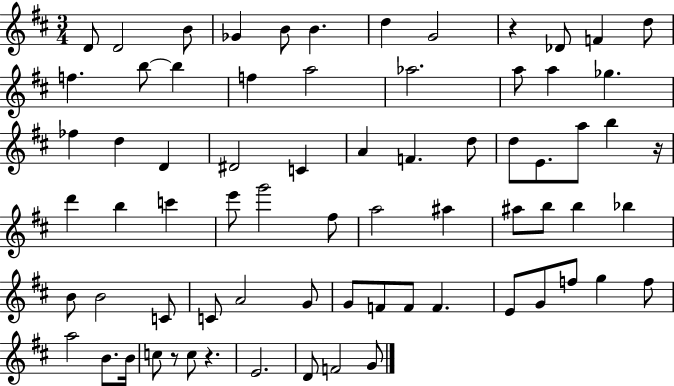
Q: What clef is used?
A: treble